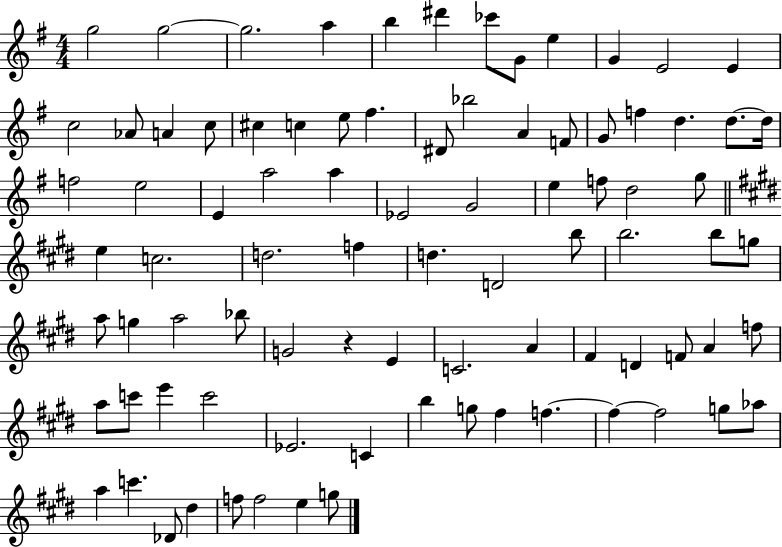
G5/h G5/h G5/h. A5/q B5/q D#6/q Cb6/e G4/e E5/q G4/q E4/h E4/q C5/h Ab4/e A4/q C5/e C#5/q C5/q E5/e F#5/q. D#4/e Bb5/h A4/q F4/e G4/e F5/q D5/q. D5/e. D5/s F5/h E5/h E4/q A5/h A5/q Eb4/h G4/h E5/q F5/e D5/h G5/e E5/q C5/h. D5/h. F5/q D5/q. D4/h B5/e B5/h. B5/e G5/e A5/e G5/q A5/h Bb5/e G4/h R/q E4/q C4/h. A4/q F#4/q D4/q F4/e A4/q F5/e A5/e C6/e E6/q C6/h Eb4/h. C4/q B5/q G5/e F#5/q F5/q. F5/q F5/h G5/e Ab5/e A5/q C6/q. Db4/e D#5/q F5/e F5/h E5/q G5/e